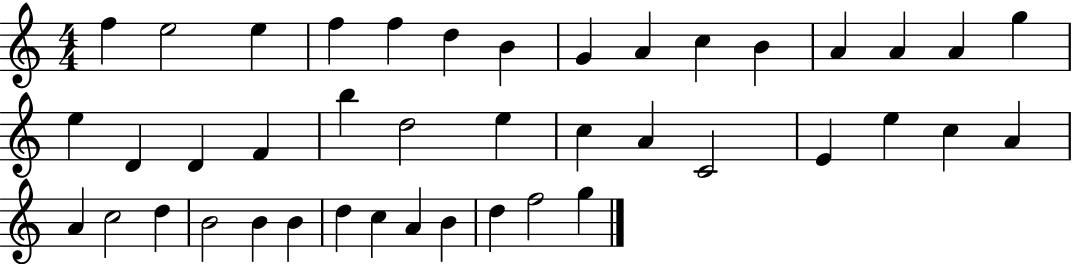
F5/q E5/h E5/q F5/q F5/q D5/q B4/q G4/q A4/q C5/q B4/q A4/q A4/q A4/q G5/q E5/q D4/q D4/q F4/q B5/q D5/h E5/q C5/q A4/q C4/h E4/q E5/q C5/q A4/q A4/q C5/h D5/q B4/h B4/q B4/q D5/q C5/q A4/q B4/q D5/q F5/h G5/q